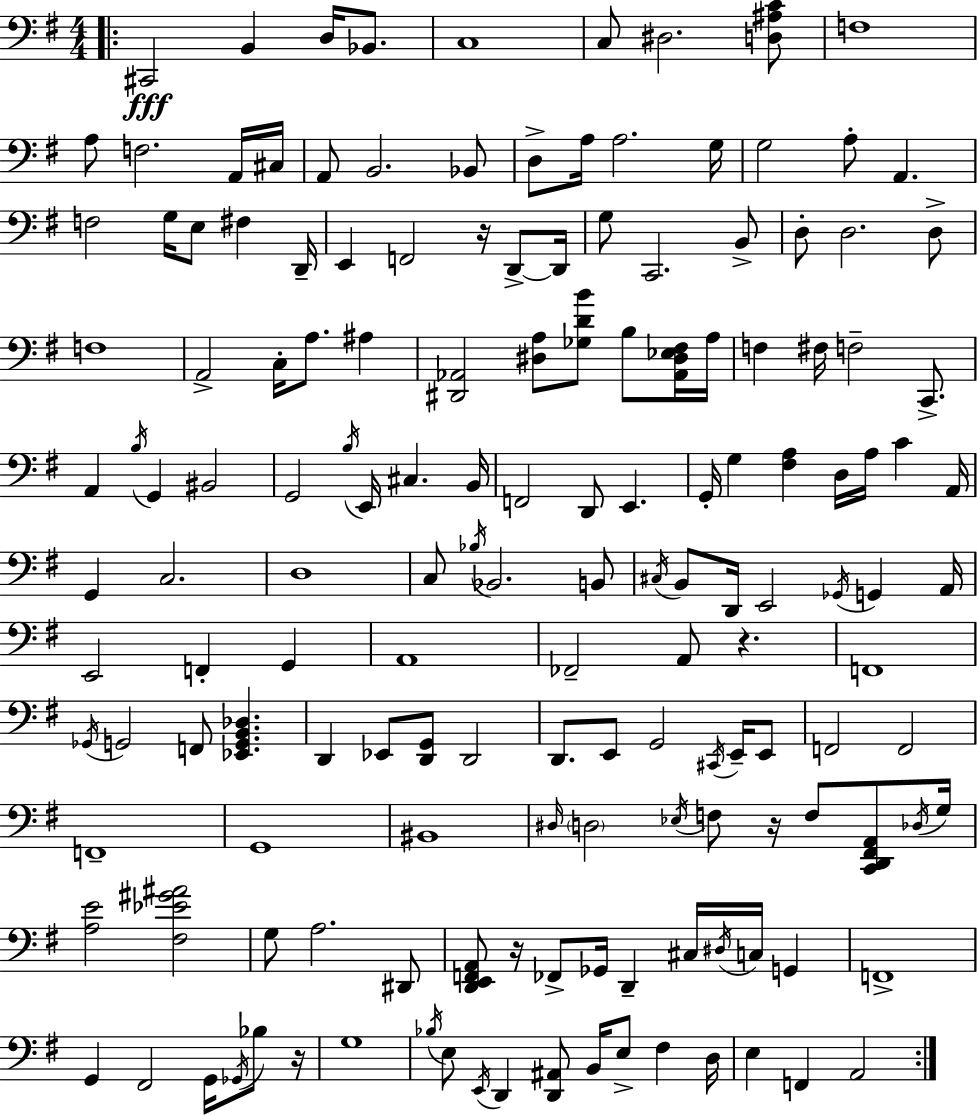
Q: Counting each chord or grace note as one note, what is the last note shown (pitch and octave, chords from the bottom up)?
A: A2